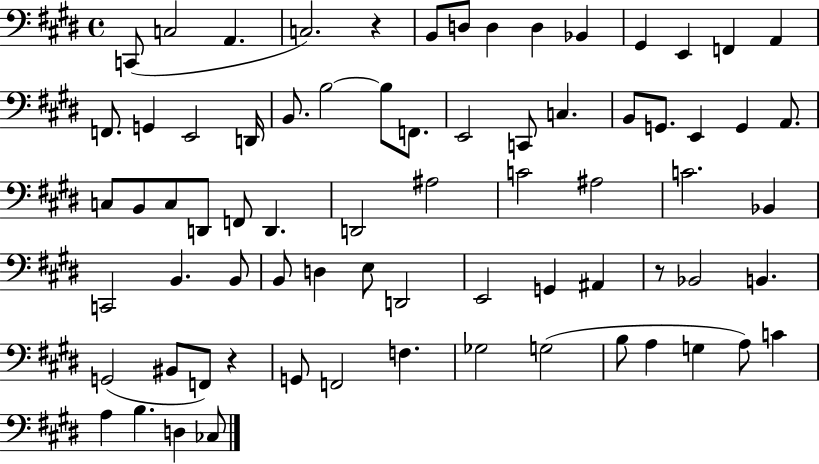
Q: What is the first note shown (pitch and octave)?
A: C2